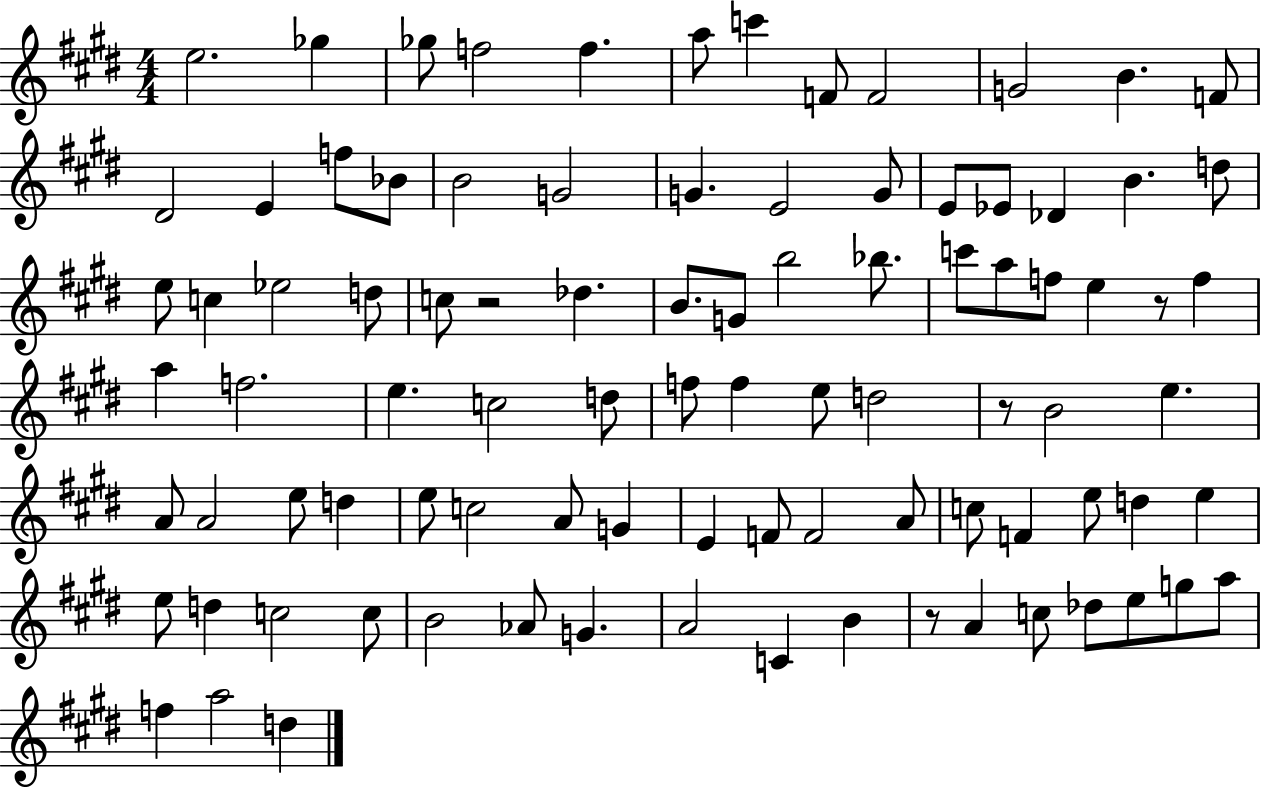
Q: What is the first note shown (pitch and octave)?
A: E5